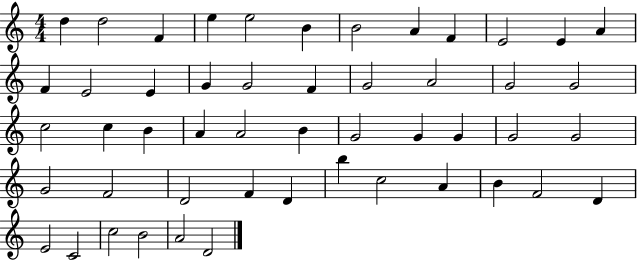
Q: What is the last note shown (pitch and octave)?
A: D4